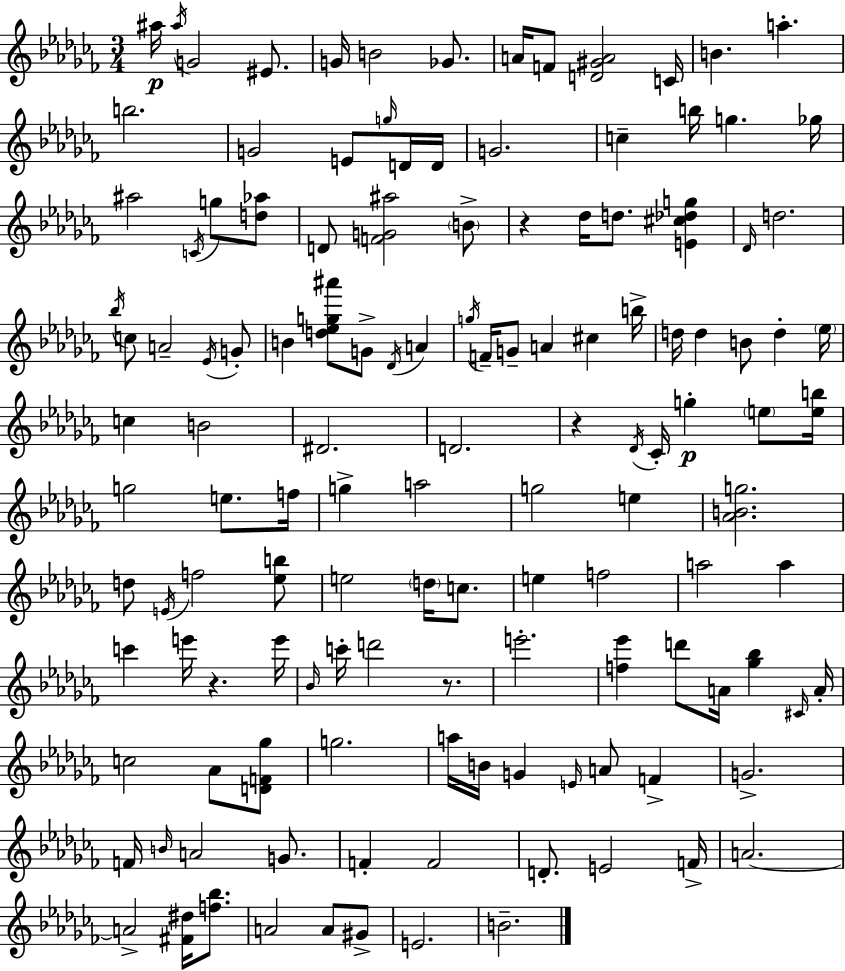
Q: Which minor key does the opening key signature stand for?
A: Ab minor